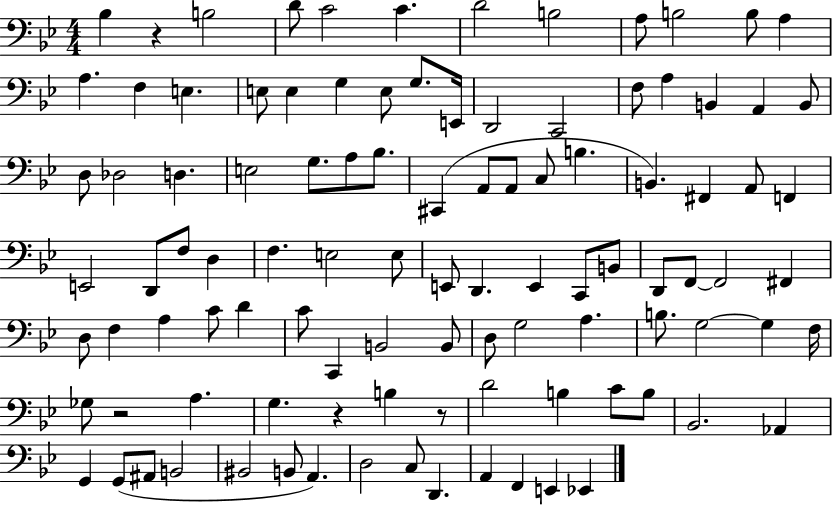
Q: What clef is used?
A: bass